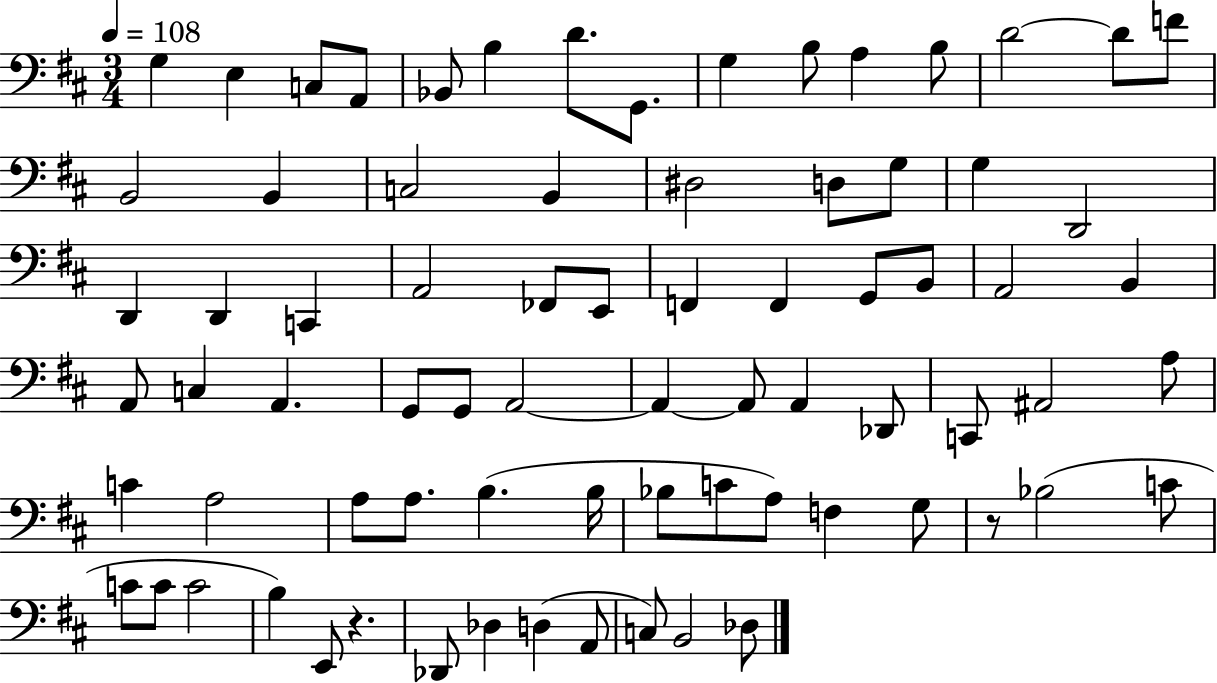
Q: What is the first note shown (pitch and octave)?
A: G3